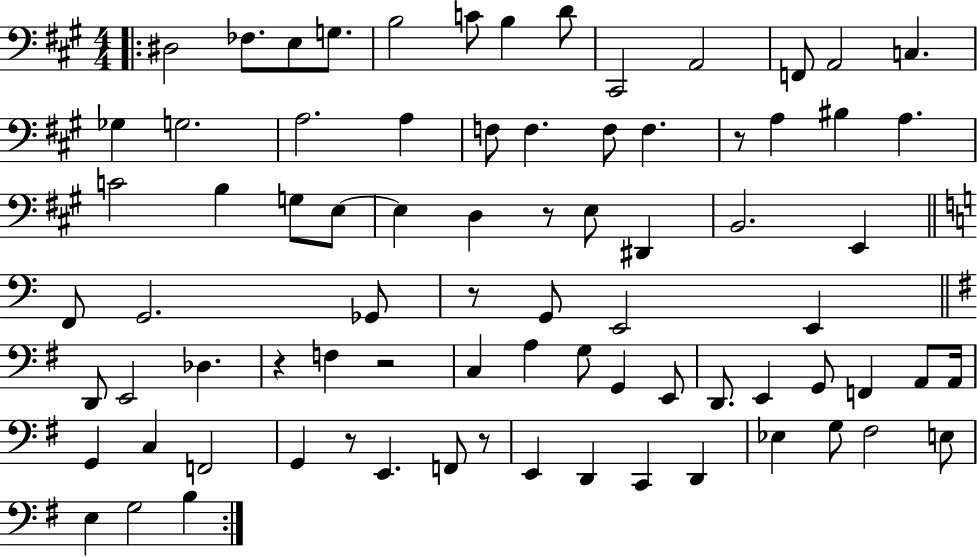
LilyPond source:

{
  \clef bass
  \numericTimeSignature
  \time 4/4
  \key a \major
  \repeat volta 2 { \bar ".|:" dis2 fes8. e8 g8. | b2 c'8 b4 d'8 | cis,2 a,2 | f,8 a,2 c4. | \break ges4 g2. | a2. a4 | f8 f4. f8 f4. | r8 a4 bis4 a4. | \break c'2 b4 g8 e8~ | e4 d4 r8 e8 dis,4 | b,2. e,4 | \bar "||" \break \key a \minor f,8 g,2. ges,8 | r8 g,8 e,2 e,4 | \bar "||" \break \key g \major d,8 e,2 des4. | r4 f4 r2 | c4 a4 g8 g,4 e,8 | d,8. e,4 g,8 f,4 a,8 a,16 | \break g,4 c4 f,2 | g,4 r8 e,4. f,8 r8 | e,4 d,4 c,4 d,4 | ees4 g8 fis2 e8 | \break e4 g2 b4 | }
}